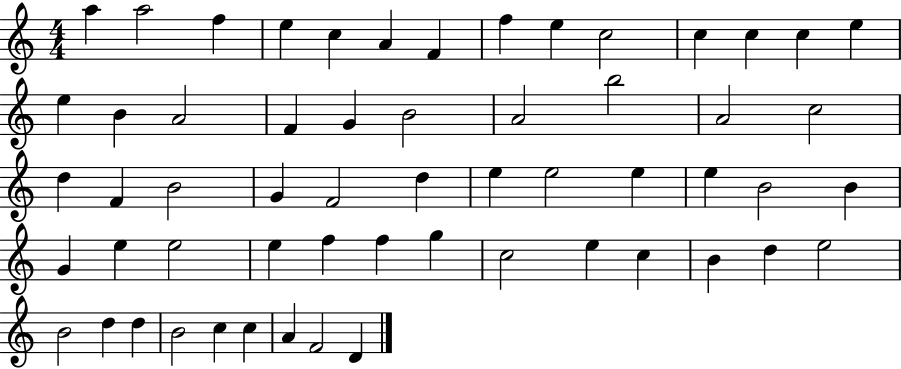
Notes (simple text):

A5/q A5/h F5/q E5/q C5/q A4/q F4/q F5/q E5/q C5/h C5/q C5/q C5/q E5/q E5/q B4/q A4/h F4/q G4/q B4/h A4/h B5/h A4/h C5/h D5/q F4/q B4/h G4/q F4/h D5/q E5/q E5/h E5/q E5/q B4/h B4/q G4/q E5/q E5/h E5/q F5/q F5/q G5/q C5/h E5/q C5/q B4/q D5/q E5/h B4/h D5/q D5/q B4/h C5/q C5/q A4/q F4/h D4/q